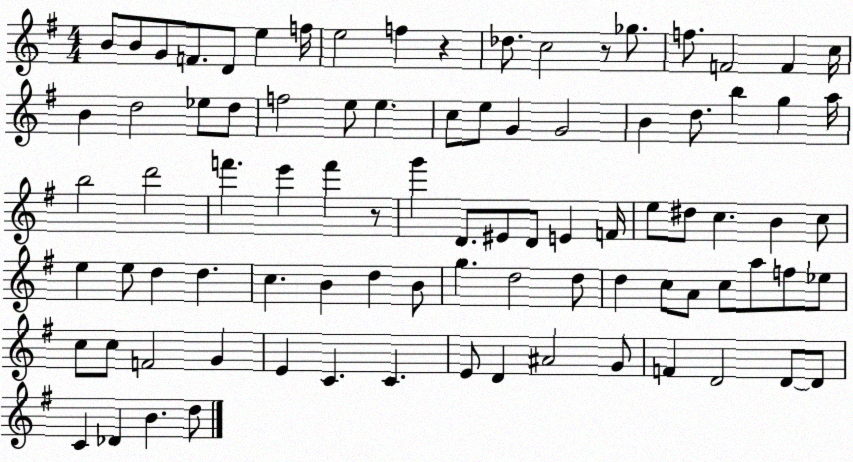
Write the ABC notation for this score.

X:1
T:
M:4/4
L:1/8
K:G
B B G =F3/2 D e2 =f/2 | e4 =f2 z2 | _d3/2 c4 z _g3/2 | =f3/2 =F4 =F2 c/2 |
B2 d4 _e d | =f4 e e3 | c e G2 G4 | B2 d3/2 b2 g2 a/2 |
b4 d'4 | =f'3 e'2 =f'2 z | g'2 D3/2 ^E D =E2 =F/2 | e ^d c3 B2 c |
e2 e d2 d3 | c3 B2 d2 B | g3 d4 d | d2 c A c a =f _e |
c c =F4 G2 | E2 C3 C3 | E D2 ^A4 G | =F2 D4 D- D |
C2 _D2 B3 =d |]